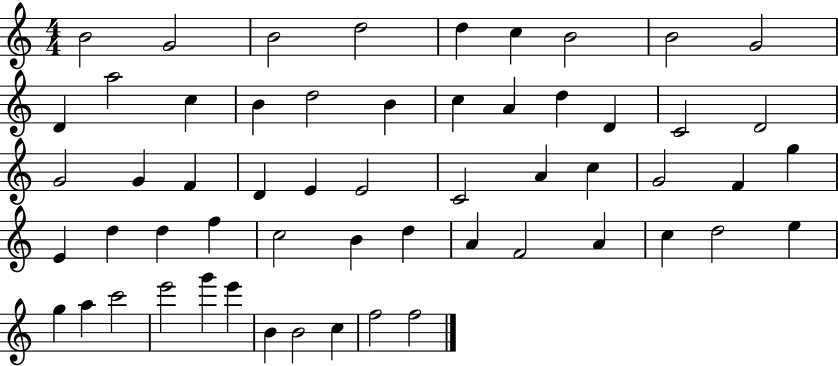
{
  \clef treble
  \numericTimeSignature
  \time 4/4
  \key c \major
  b'2 g'2 | b'2 d''2 | d''4 c''4 b'2 | b'2 g'2 | \break d'4 a''2 c''4 | b'4 d''2 b'4 | c''4 a'4 d''4 d'4 | c'2 d'2 | \break g'2 g'4 f'4 | d'4 e'4 e'2 | c'2 a'4 c''4 | g'2 f'4 g''4 | \break e'4 d''4 d''4 f''4 | c''2 b'4 d''4 | a'4 f'2 a'4 | c''4 d''2 e''4 | \break g''4 a''4 c'''2 | e'''2 g'''4 e'''4 | b'4 b'2 c''4 | f''2 f''2 | \break \bar "|."
}